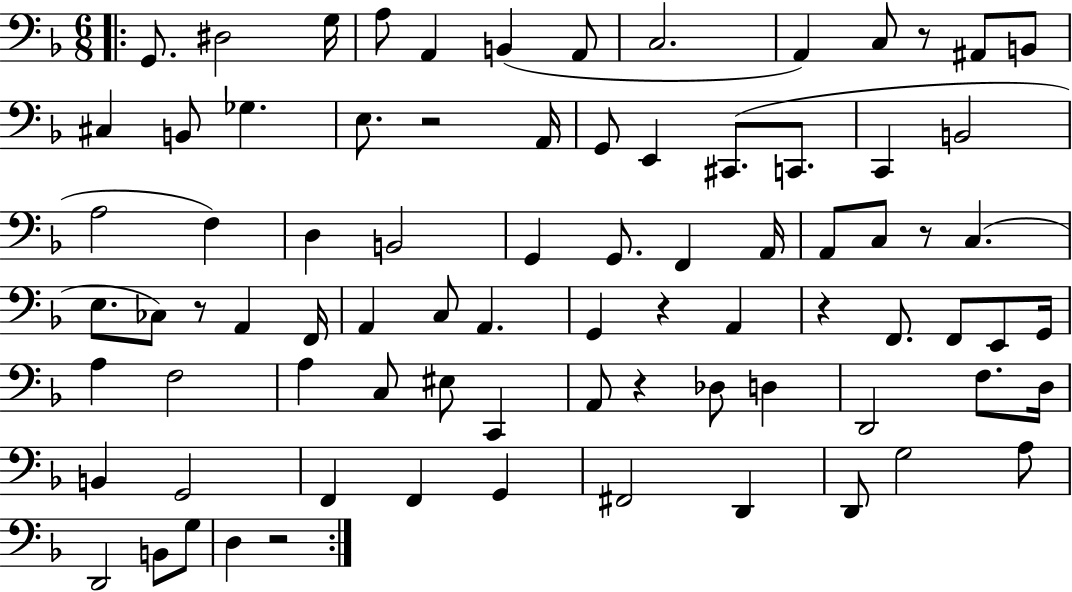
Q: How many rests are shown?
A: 8